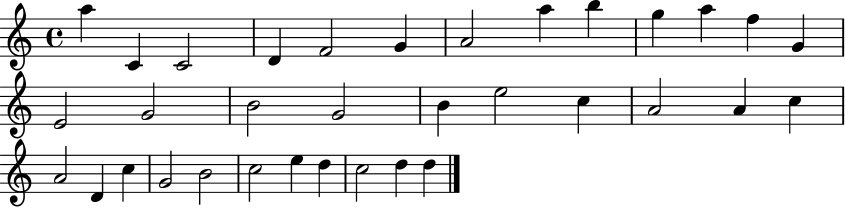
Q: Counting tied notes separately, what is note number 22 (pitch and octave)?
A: A4